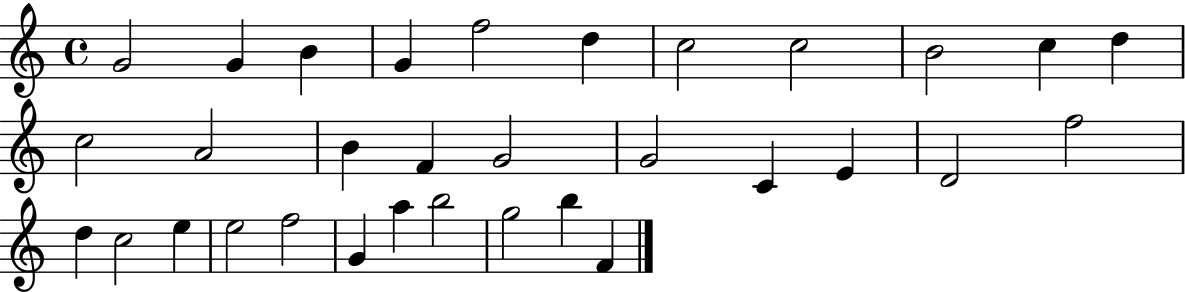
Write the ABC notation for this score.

X:1
T:
M:C
L:1/8
K:C
G4 G2 B2 | G2 f4 d2 | c4 c4 | B4 c2 d2 |
c4 A4 | B2 F2 G4 | G4 C2 E2 | D4 f4 |
d2 c4 e2 | e4 f4 | G2 a2 b4 | g4 b2 F2 |]